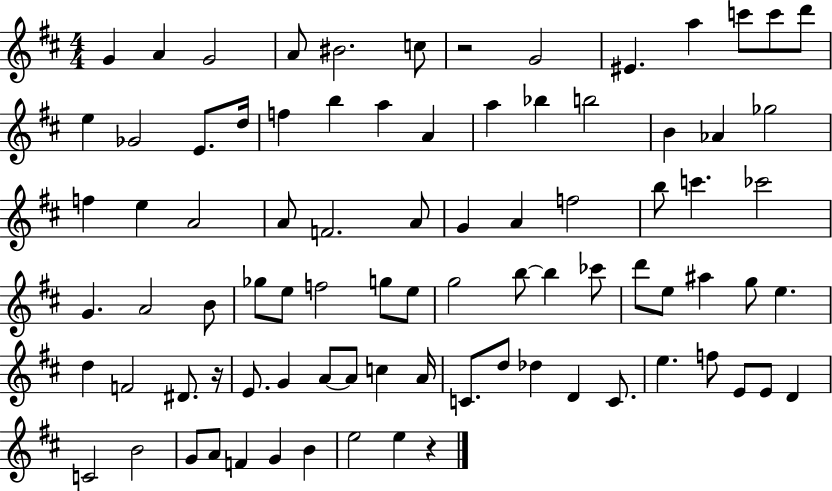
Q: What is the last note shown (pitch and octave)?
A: E5